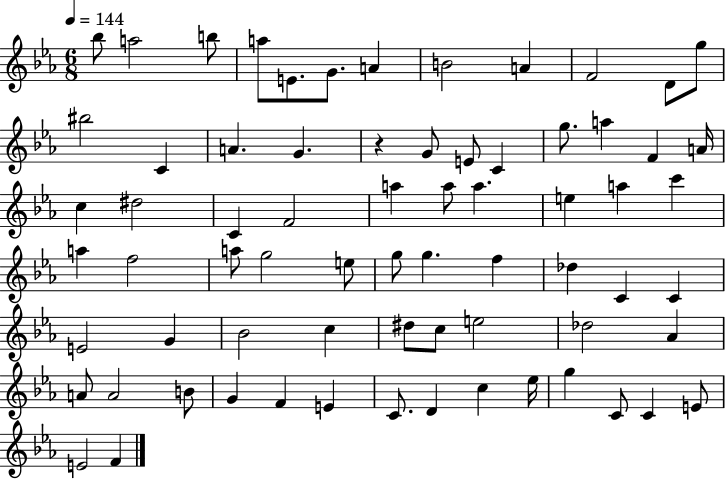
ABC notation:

X:1
T:
M:6/8
L:1/8
Q:1/4=144
K:Eb
b =a4 =b | =a =E3/2 G3/2 =A2 | =B4 =A2 | F4 D g |
^b4 C2 | =A3 G3 | z2 G =E C2 | g3/2 =a2 F2 =A/2 |
c2 ^d4 | C2 F4 | =a2 =a =a3 | =e2 =a2 c'2 |
=a2 f4 | =a g4 =e | g g3 f2 | _d2 C2 C2 |
=E4 G2 | B4 c2 | ^d c =e4 | _d4 A2 |
=A =A4 =B | G2 F2 =E2 | C3/2 D2 c2 e/2 | g2 C C2 =E |
=E4 F2 |]